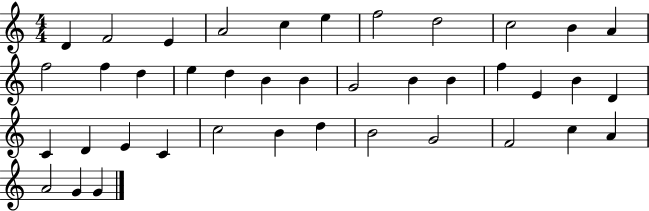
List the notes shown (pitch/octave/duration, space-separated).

D4/q F4/h E4/q A4/h C5/q E5/q F5/h D5/h C5/h B4/q A4/q F5/h F5/q D5/q E5/q D5/q B4/q B4/q G4/h B4/q B4/q F5/q E4/q B4/q D4/q C4/q D4/q E4/q C4/q C5/h B4/q D5/q B4/h G4/h F4/h C5/q A4/q A4/h G4/q G4/q